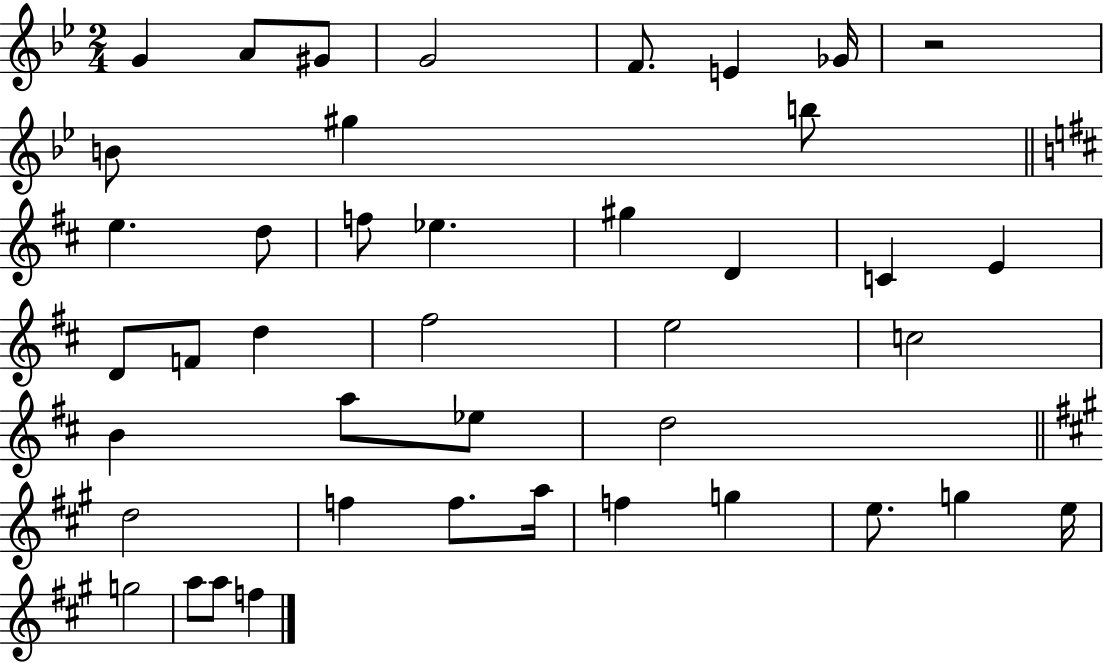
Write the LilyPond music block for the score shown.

{
  \clef treble
  \numericTimeSignature
  \time 2/4
  \key bes \major
  g'4 a'8 gis'8 | g'2 | f'8. e'4 ges'16 | r2 | \break b'8 gis''4 b''8 | \bar "||" \break \key d \major e''4. d''8 | f''8 ees''4. | gis''4 d'4 | c'4 e'4 | \break d'8 f'8 d''4 | fis''2 | e''2 | c''2 | \break b'4 a''8 ees''8 | d''2 | \bar "||" \break \key a \major d''2 | f''4 f''8. a''16 | f''4 g''4 | e''8. g''4 e''16 | \break g''2 | a''8 a''8 f''4 | \bar "|."
}